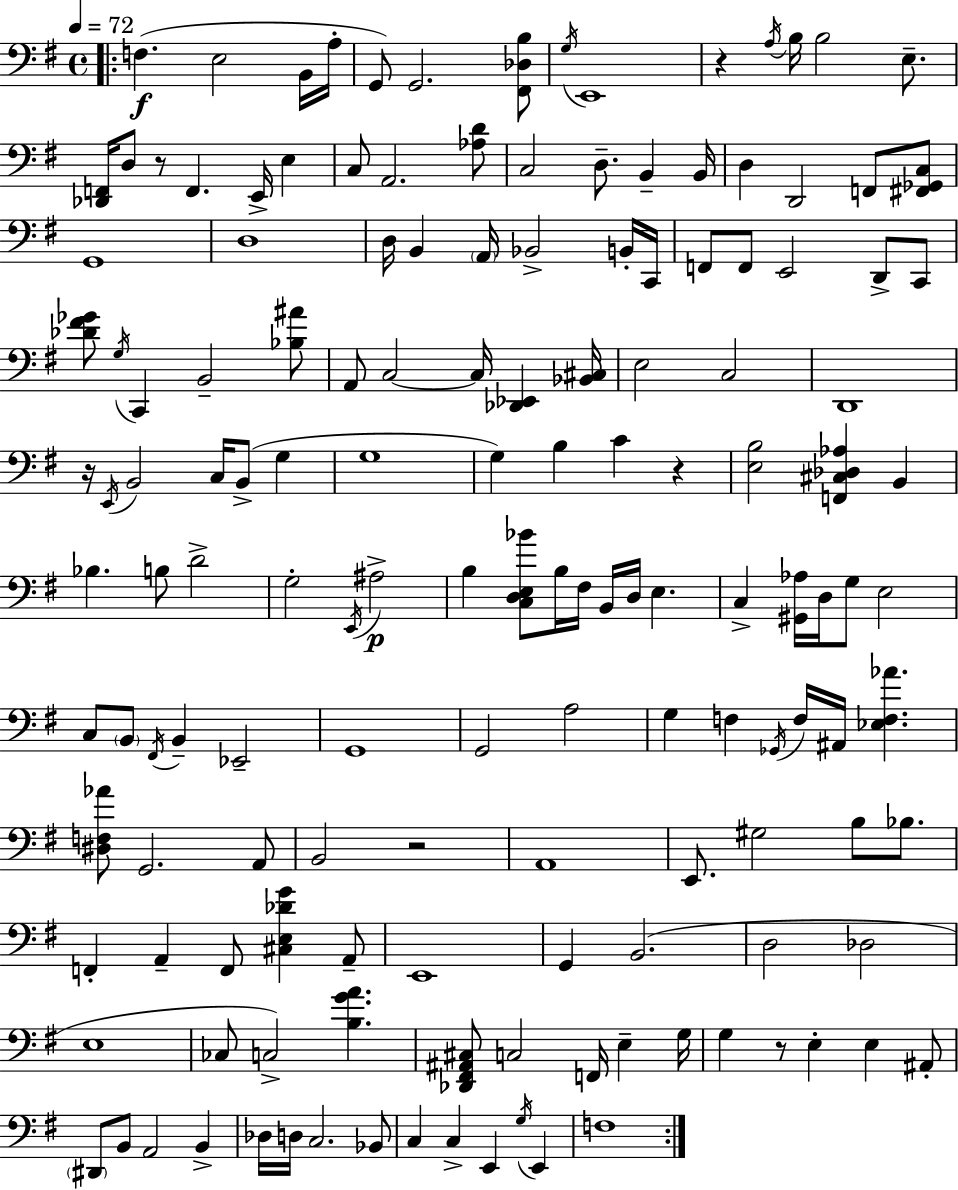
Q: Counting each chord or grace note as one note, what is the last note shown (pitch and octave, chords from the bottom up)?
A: F3